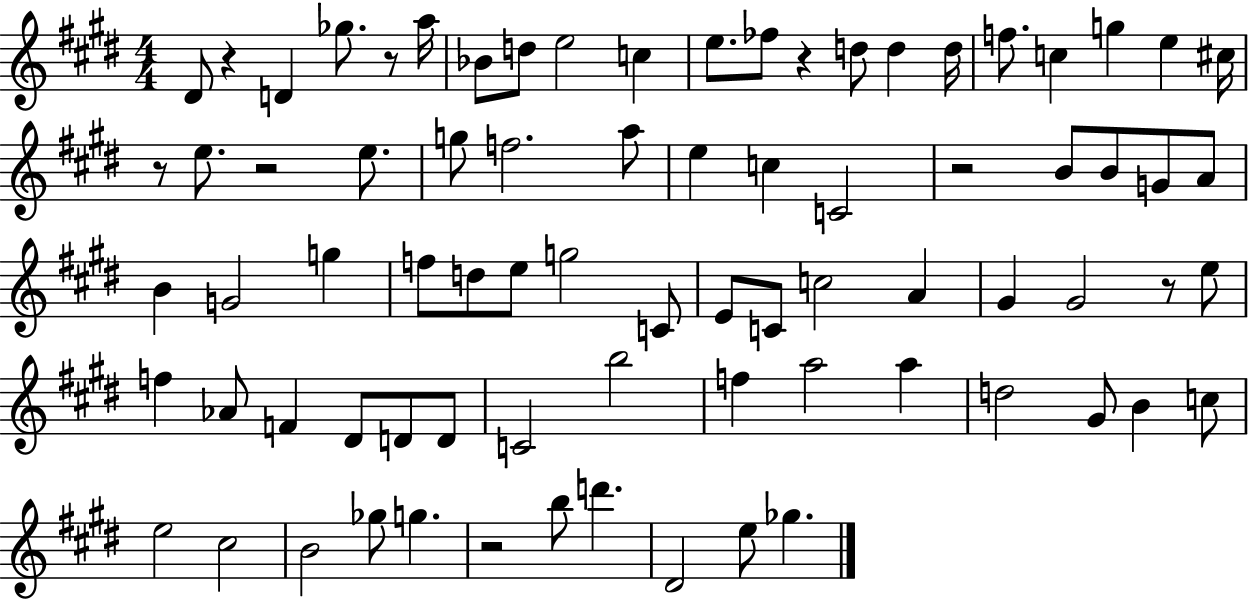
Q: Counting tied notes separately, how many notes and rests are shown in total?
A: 78